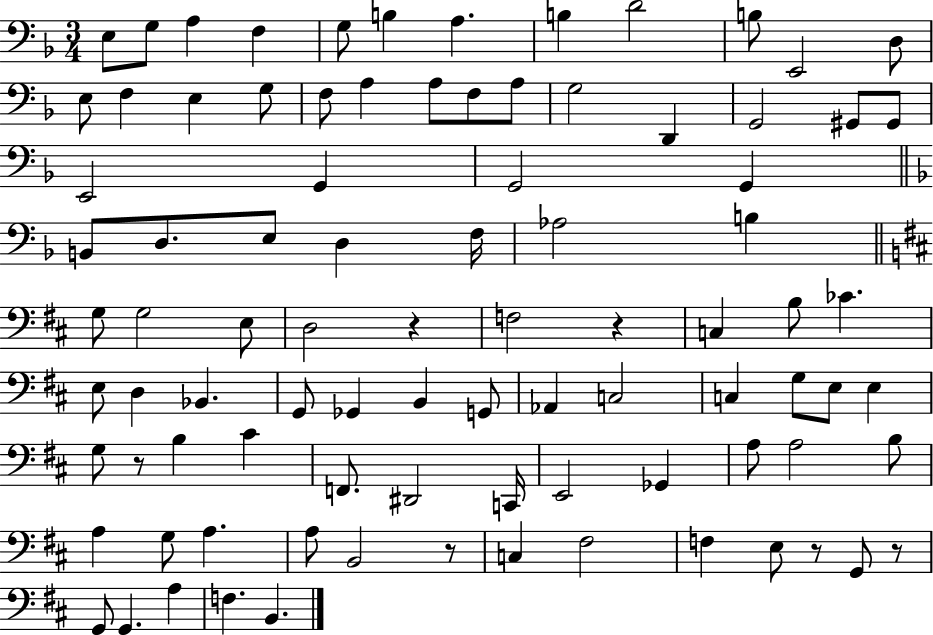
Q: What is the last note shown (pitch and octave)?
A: B2